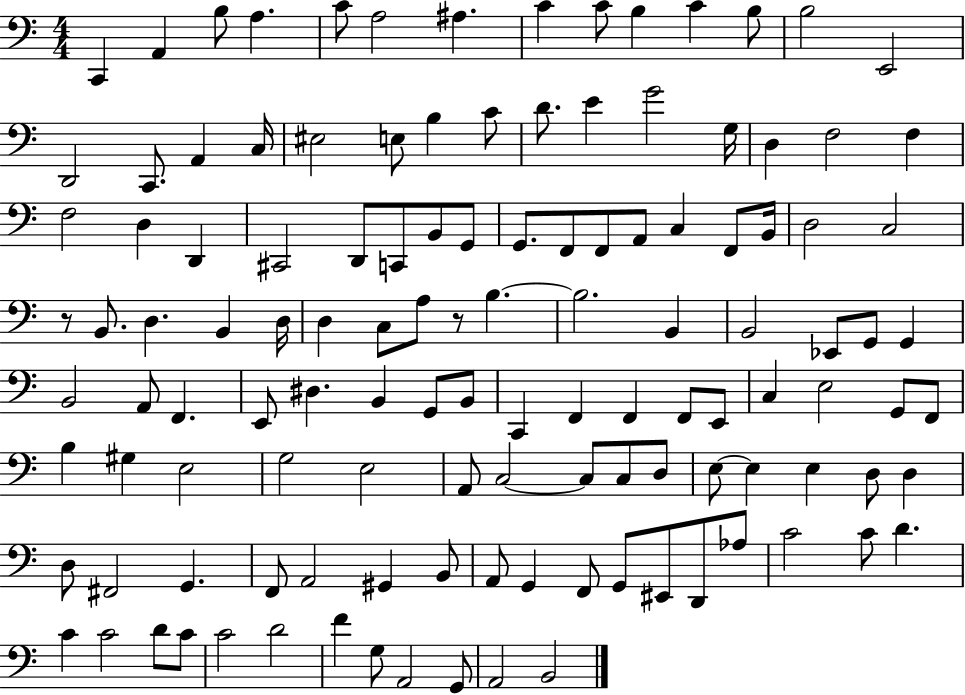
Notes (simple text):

C2/q A2/q B3/e A3/q. C4/e A3/h A#3/q. C4/q C4/e B3/q C4/q B3/e B3/h E2/h D2/h C2/e. A2/q C3/s E#3/h E3/e B3/q C4/e D4/e. E4/q G4/h G3/s D3/q F3/h F3/q F3/h D3/q D2/q C#2/h D2/e C2/e B2/e G2/e G2/e. F2/e F2/e A2/e C3/q F2/e B2/s D3/h C3/h R/e B2/e. D3/q. B2/q D3/s D3/q C3/e A3/e R/e B3/q. B3/h. B2/q B2/h Eb2/e G2/e G2/q B2/h A2/e F2/q. E2/e D#3/q. B2/q G2/e B2/e C2/q F2/q F2/q F2/e E2/e C3/q E3/h G2/e F2/e B3/q G#3/q E3/h G3/h E3/h A2/e C3/h C3/e C3/e D3/e E3/e E3/q E3/q D3/e D3/q D3/e F#2/h G2/q. F2/e A2/h G#2/q B2/e A2/e G2/q F2/e G2/e E#2/e D2/e Ab3/e C4/h C4/e D4/q. C4/q C4/h D4/e C4/e C4/h D4/h F4/q G3/e A2/h G2/e A2/h B2/h